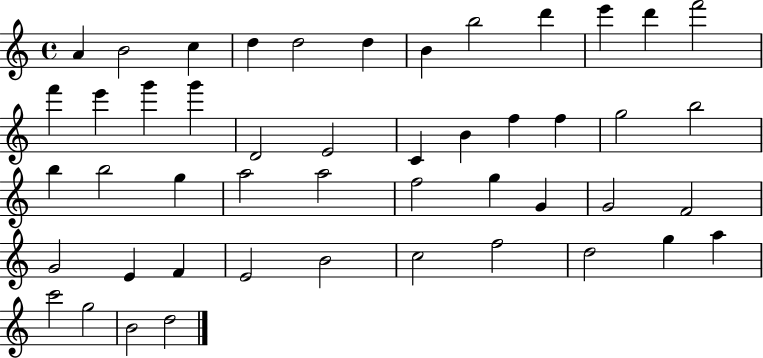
A4/q B4/h C5/q D5/q D5/h D5/q B4/q B5/h D6/q E6/q D6/q F6/h F6/q E6/q G6/q G6/q D4/h E4/h C4/q B4/q F5/q F5/q G5/h B5/h B5/q B5/h G5/q A5/h A5/h F5/h G5/q G4/q G4/h F4/h G4/h E4/q F4/q E4/h B4/h C5/h F5/h D5/h G5/q A5/q C6/h G5/h B4/h D5/h